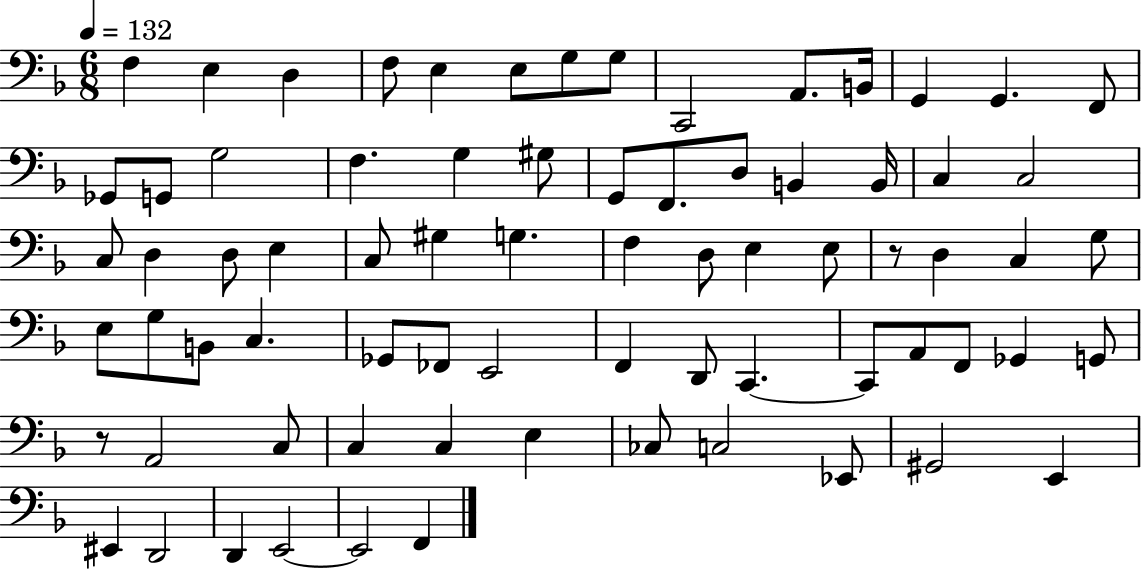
X:1
T:
M:6/8
L:1/8
Q:1/4=132
K:F clef=bass
F,2 E,2 D,2 | F, E,2 E, G, G, | C,,4 A,,3/2 =B,,/2 | G,,2 G,,3 F,, |
_G,, =G,, =G,4 | F,3 G,2 ^G, | G,, F,,3/2 D, =B,,2 =B,,/2 | C,2 C,4 |
C, D,2 D, E,2 | C, ^G,2 =G,3 | F,2 D, E,2 E, | z D,2 C,2 G, |
E, G, =B,, C,3 | _G,, _F,, E,,4 | F,,2 D,, C,,3- | C,, A,, F,, _G,,2 =G,, |
z A,,4 C, | C,2 C,2 E,2 | _C, =C,4 _E,, | ^G,,4 E,,2 |
^E,,2 D,,4 | D,,2 E,,4- | E,,4 F,,2 |]